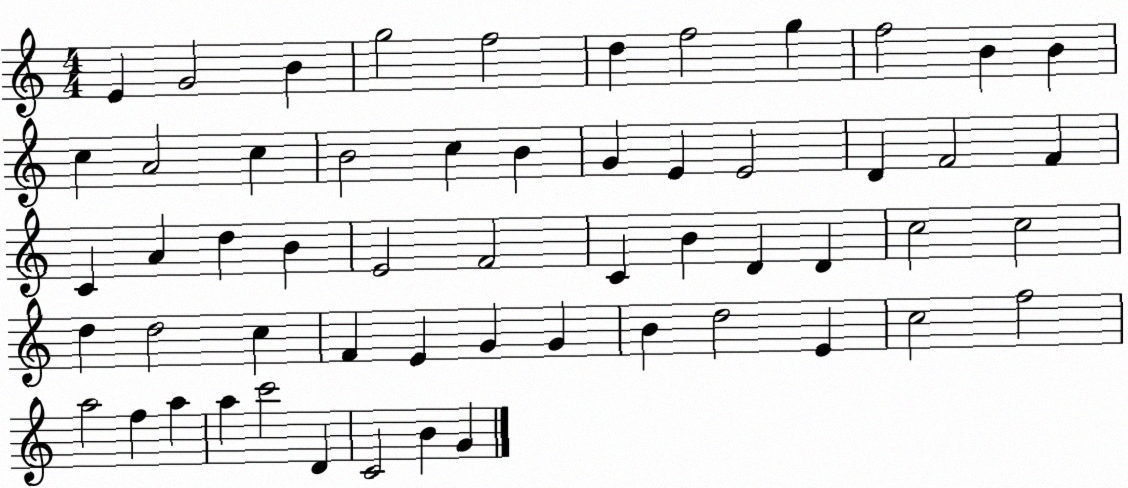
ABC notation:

X:1
T:
M:4/4
L:1/8
K:C
E2 G4 B2 | g4 f4 | d2 f4 g2 | f4 B2 B2 |
c2 A4 c2 | B4 c2 B2 | G2 E2 E4 | D2 F4 F2 |
C2 A2 d2 B2 | E4 F4 | C2 B2 D2 D2 | c4 c4 |
d2 d4 c2 | F2 E2 G2 G2 | B2 d4 E2 | c4 f4 |
a4 f2 a2 | a2 c'4 D2 | C4 B2 G2 |]